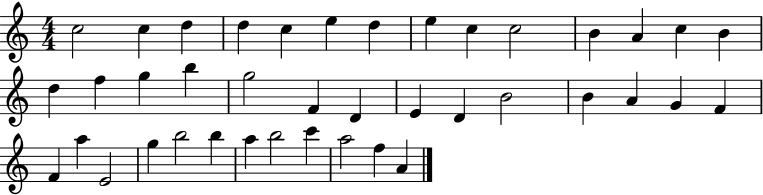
{
  \clef treble
  \numericTimeSignature
  \time 4/4
  \key c \major
  c''2 c''4 d''4 | d''4 c''4 e''4 d''4 | e''4 c''4 c''2 | b'4 a'4 c''4 b'4 | \break d''4 f''4 g''4 b''4 | g''2 f'4 d'4 | e'4 d'4 b'2 | b'4 a'4 g'4 f'4 | \break f'4 a''4 e'2 | g''4 b''2 b''4 | a''4 b''2 c'''4 | a''2 f''4 a'4 | \break \bar "|."
}